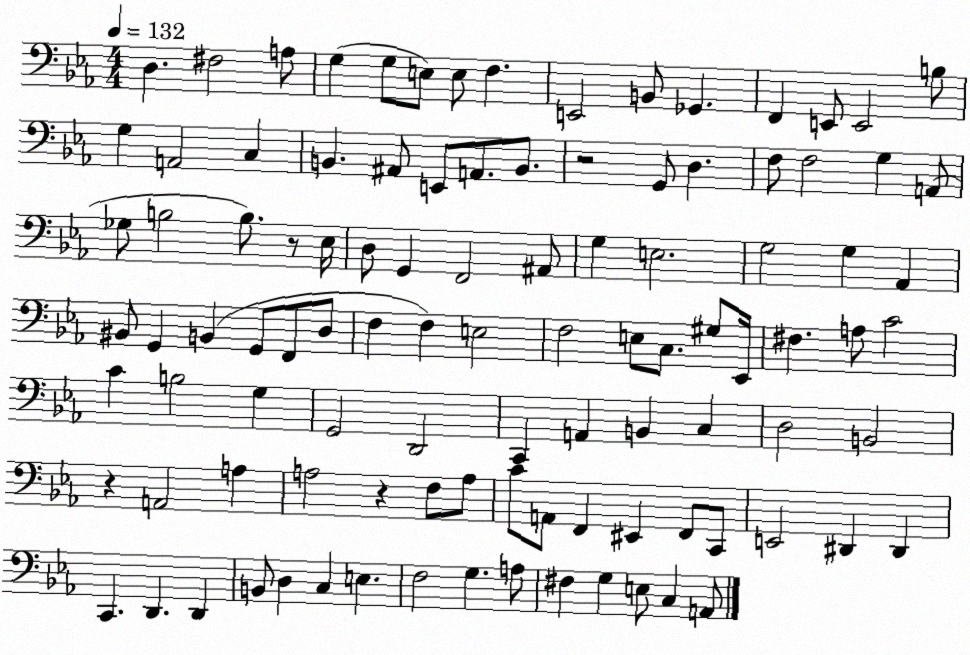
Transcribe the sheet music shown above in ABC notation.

X:1
T:
M:4/4
L:1/8
Q:1/4=132
K:Eb clef=bass
D,3 ^F,4 =A, | (G,2 G, =E,) =E, F,3 | =E,,4 =B,, _G,,3 | F,,2 =E,, =E,,4 =B, |
G,2 =A,,4 C,2 | =B,,3 ^A,, =E,, =A,,3/2 =B,,3/2 | z4 G,, D,3 | F, F,4 G,2 (=A,, |
_G, =B,4 =B,3/2) z E,/2 | D, G,,2 F,,4 ^A,, | G,2 =E,6 | G,4 G,2 A,,2 |
^B,, G,,2 (=B,,2 G,, F,, D, | F,2 F,2) =E,4 | F,4 =E, C,3/2 ^G, _E,,/2 | ^F,3 =A, C4 |
C2 =B,4 G,2 | G,,4 D,,4 | C,,2 =A,,2 =B,,2 C,2 | D,4 =B,,4 |
z2 =A,,4 =A,2 | =A,4 z2 F, =A, | C =A,, F,,2 ^E,,2 F,, C,, | =E,,4 ^D,,2 ^D,,2 |
C,,3 D,,3 D,,2 | =B,, D,2 C,2 =E,3 | F,4 G,3 =A, | ^F,2 G,2 =E, C,2 =A,, |]